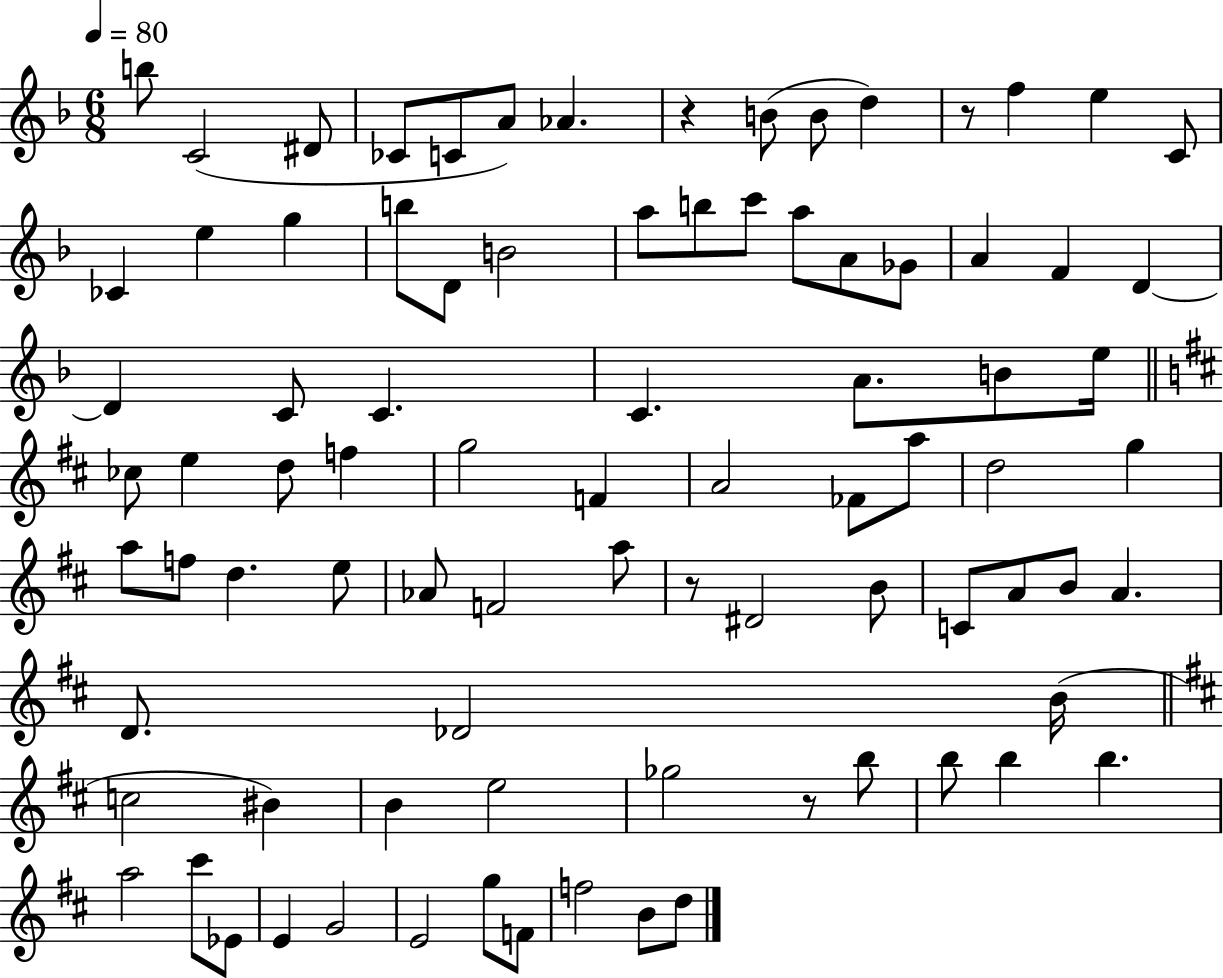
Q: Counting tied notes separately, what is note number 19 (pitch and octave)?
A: B4